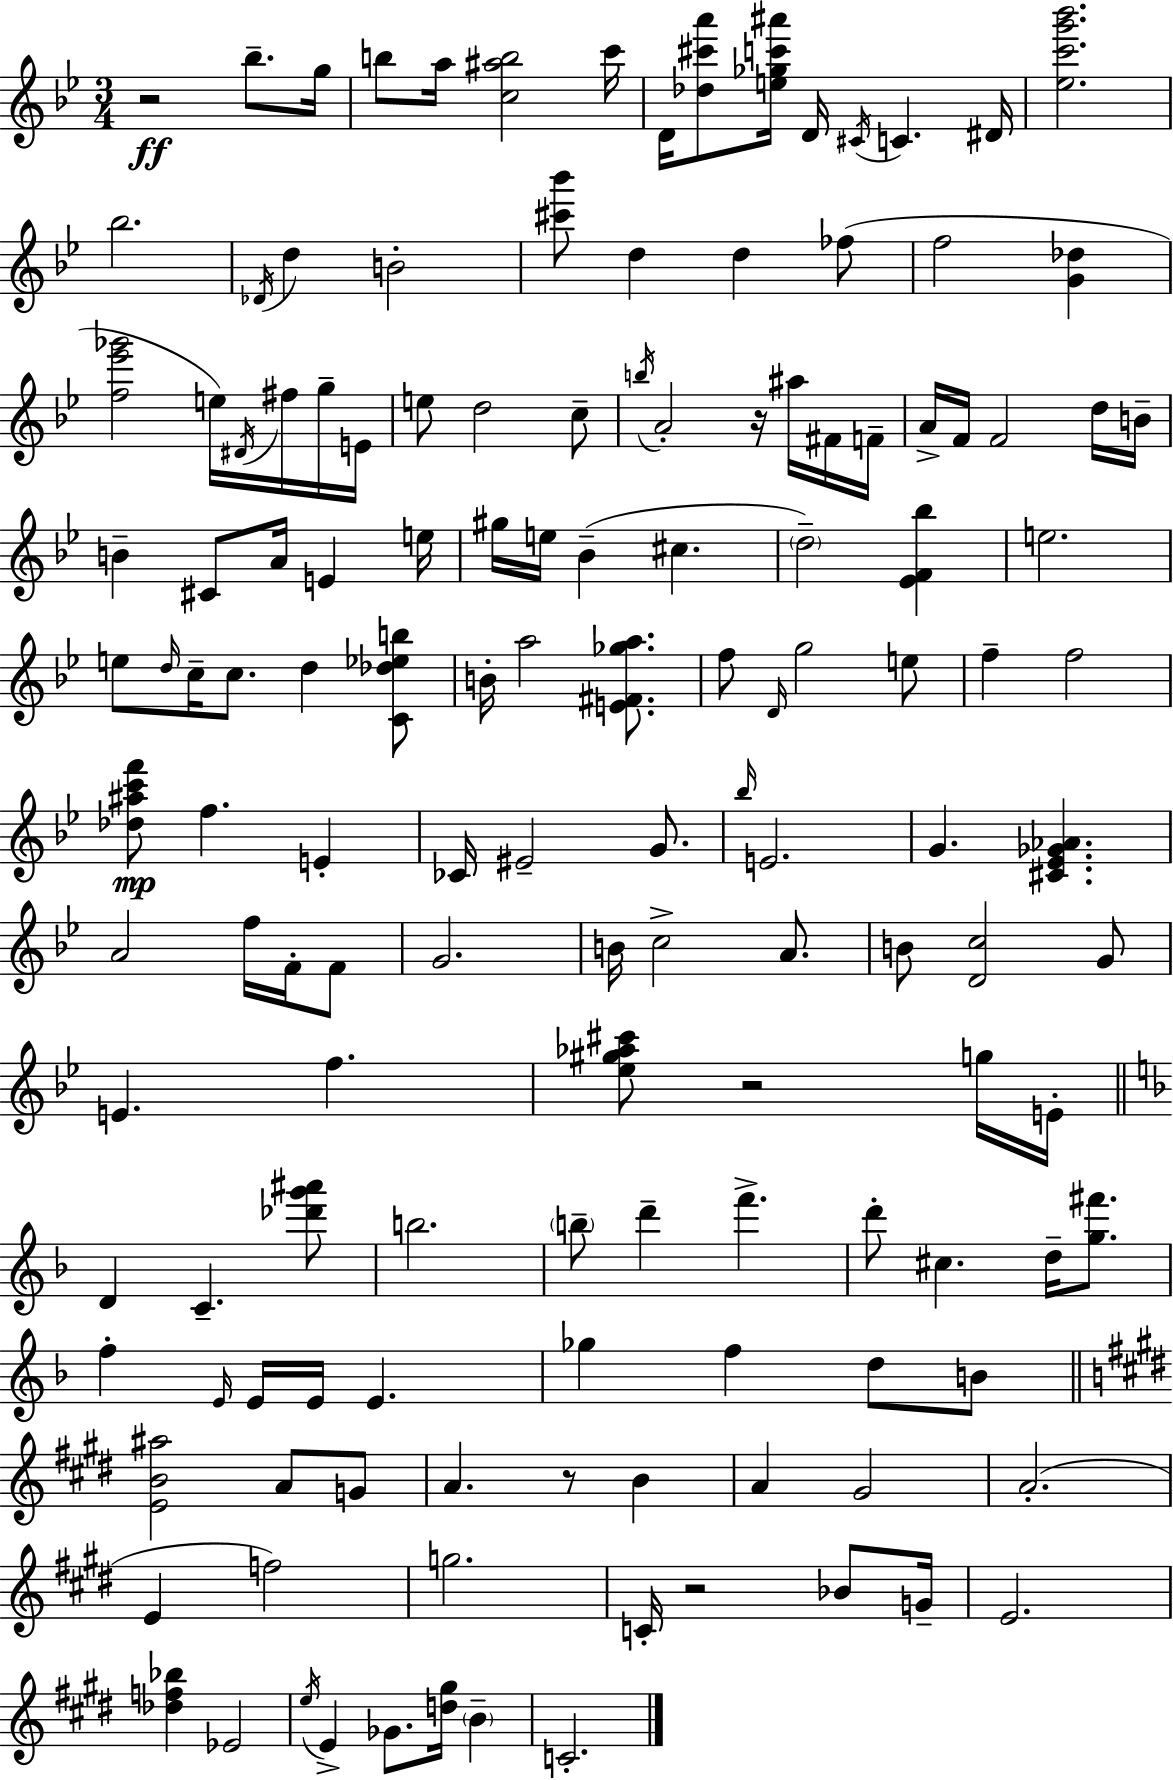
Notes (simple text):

R/h Bb5/e. G5/s B5/e A5/s [C5,A#5,B5]/h C6/s D4/s [Db5,C#6,A6]/e [E5,Gb5,C6,A#6]/s D4/s {C#4/s} C4/q. D#4/s [Eb5,C6,G6,Bb6]/h. Bb5/h. {Db4/s} D5/q B4/h [C#6,Bb6]/e D5/q D5/q Fb5/e F5/h [G4,Db5]/q [F5,Eb6,Gb6]/h E5/s {D#4/s} F#5/s G5/s E4/s E5/e D5/h C5/e {B5/s} A4/h R/s A#5/s F#4/s F4/s A4/s F4/s F4/h D5/s B4/s B4/q C#4/e A4/s E4/q E5/s G#5/s E5/s Bb4/q C#5/q. D5/h [Eb4,F4,Bb5]/q E5/h. E5/e {D5/s} C5/s C5/e. D5/q [C4,Db5,Eb5,B5]/e B4/s A5/h [E4,F#4,Gb5,A5]/e. F5/e {D4/s} G5/h E5/e F5/q F5/h [Db5,A#5,C6,F6]/e F5/q. E4/q Cb4/s E#4/h G4/e. {Bb5/s} E4/h. G4/q. [C#4,Eb4,Gb4,Ab4]/q. A4/h F5/s F4/s F4/e G4/h. B4/s C5/h A4/e. B4/e [D4,C5]/h G4/e E4/q. F5/q. [Eb5,G#5,Ab5,C#6]/e R/h G5/s E4/s D4/q C4/q. [Db6,G6,A#6]/e B5/h. B5/e D6/q F6/q. D6/e C#5/q. D5/s [G5,F#6]/e. F5/q {E4/s} E4/s E4/s E4/q. Gb5/q F5/q D5/e B4/e [E4,B4,A#5]/h A4/e G4/e A4/q. R/e B4/q A4/q G#4/h A4/h. E4/q F5/h G5/h. C4/s R/h Bb4/e G4/s E4/h. [Db5,F5,Bb5]/q Eb4/h {E5/s} E4/q Gb4/e. [D5,G#5]/s B4/q C4/h.